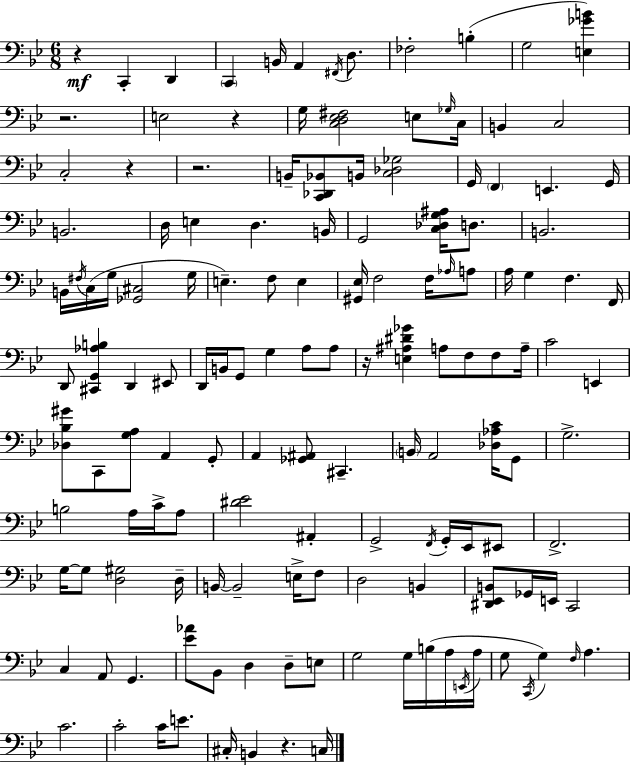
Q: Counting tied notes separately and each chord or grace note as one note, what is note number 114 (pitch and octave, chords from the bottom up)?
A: G2